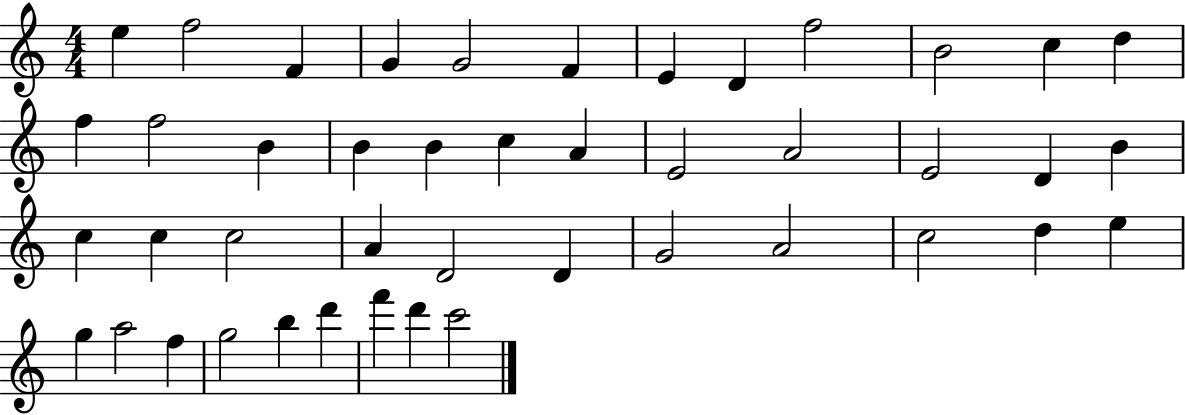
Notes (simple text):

E5/q F5/h F4/q G4/q G4/h F4/q E4/q D4/q F5/h B4/h C5/q D5/q F5/q F5/h B4/q B4/q B4/q C5/q A4/q E4/h A4/h E4/h D4/q B4/q C5/q C5/q C5/h A4/q D4/h D4/q G4/h A4/h C5/h D5/q E5/q G5/q A5/h F5/q G5/h B5/q D6/q F6/q D6/q C6/h